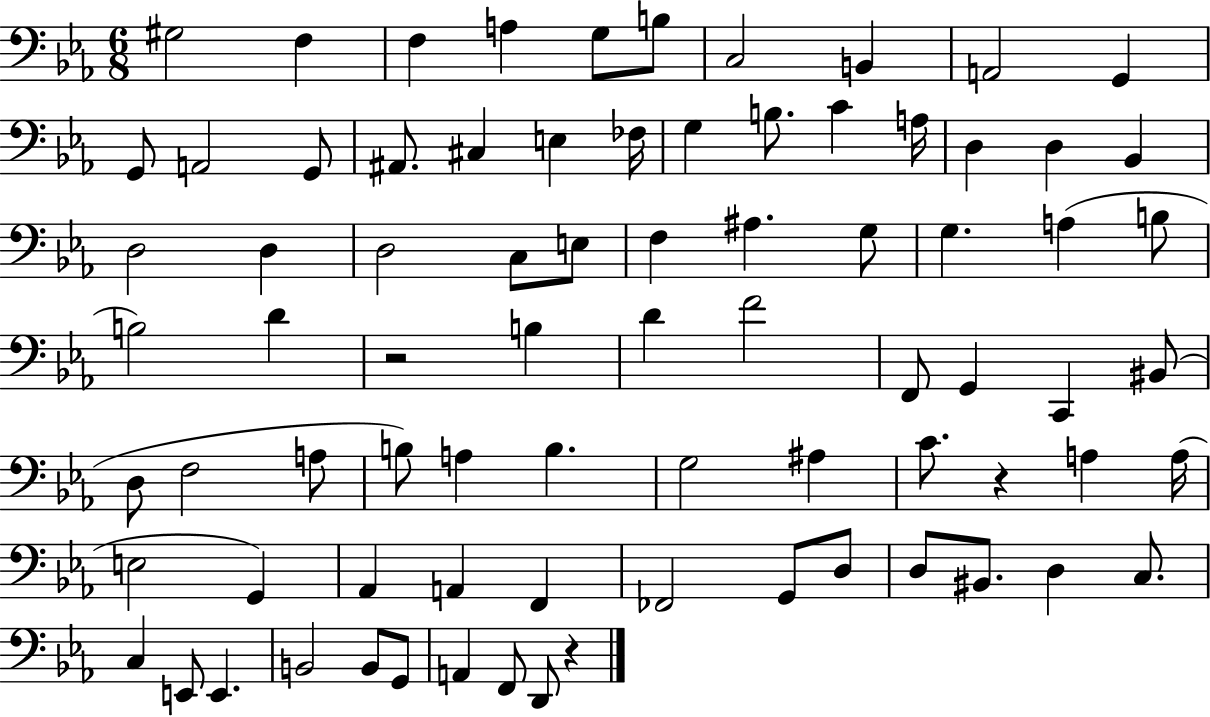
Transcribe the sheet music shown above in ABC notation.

X:1
T:
M:6/8
L:1/8
K:Eb clef=bass
^G,4 F,2 | F,2 =A,2 G, =B, | C,4 =B,,2 | =A,,4 G,,2 |
G,, =A,,4 G,, | ^A,,3/2 ^C,2 =E,2 _F,/2 | G,2 =B,3/2 C2 =A,/2 | D,2 D,2 B,,2 |
D,4 D,2 | D,4 C, =E, | F,2 ^A,3 G, | G,3 (=A,2 =B, |
=B,4) D2 | z4 =B,2 | D2 F4 | F,, G,,2 C,,2 (^B,, |
D, F,4 =A, | =B,) =A,2 =B,3 | G,4 ^A,2 | C3/2 z2 =A,2 (=A,/2 |
=E,4 G,,2) | A,,2 =A,,2 F,,2 | _F,,4 G,, D, | D, ^B,,3/2 D,2 C,3/2 |
C,2 =E,, =E,,3 | =B,,4 =B,, G,, | =A,,2 F,, D,, z2 |]